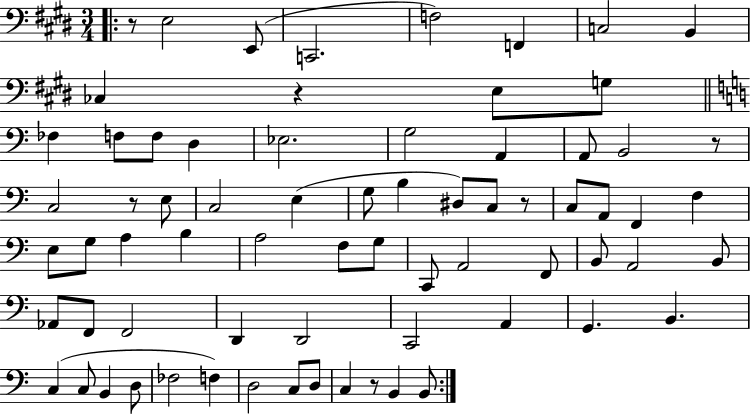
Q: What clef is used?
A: bass